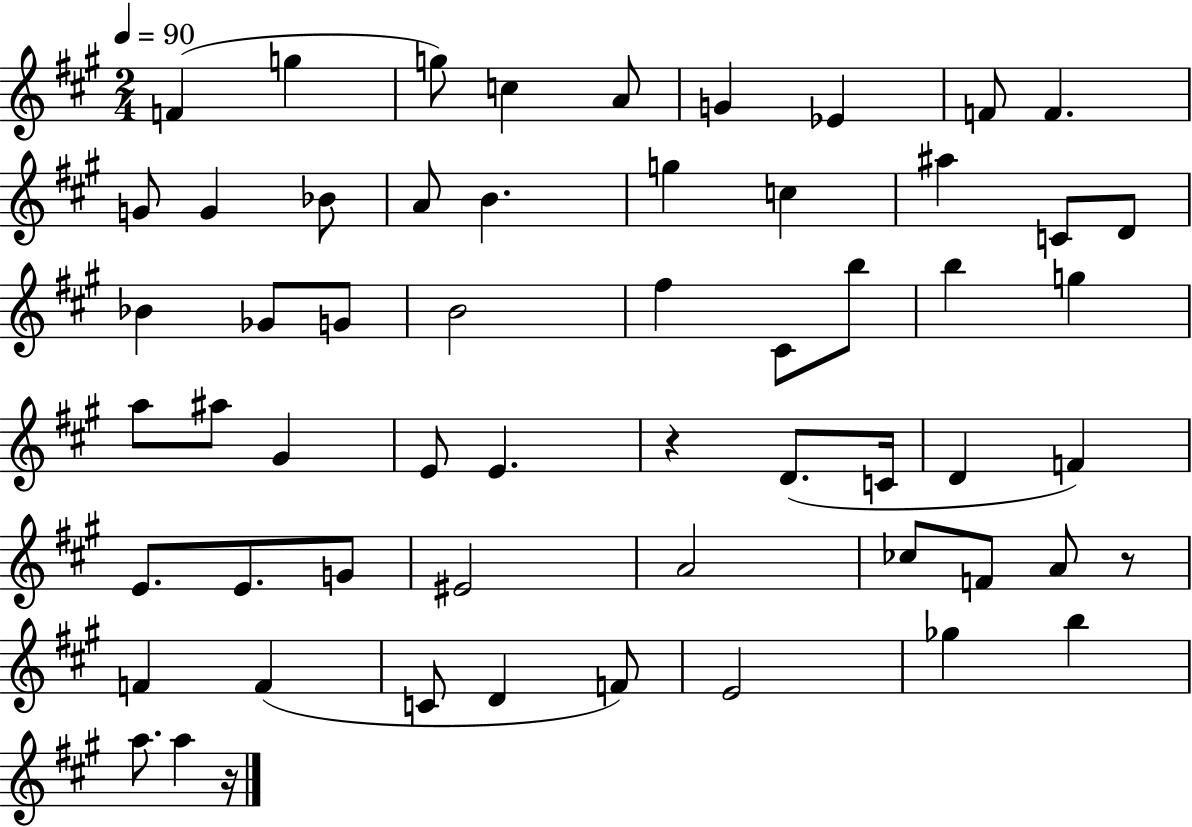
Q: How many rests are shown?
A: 3